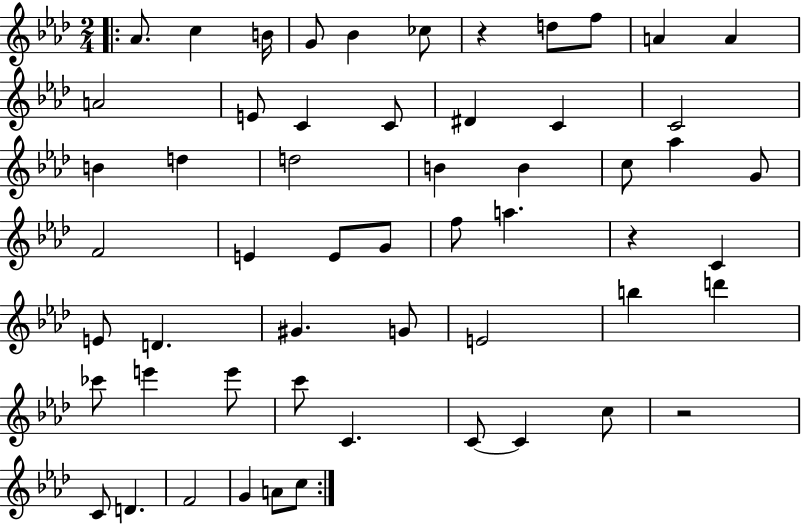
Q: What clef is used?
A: treble